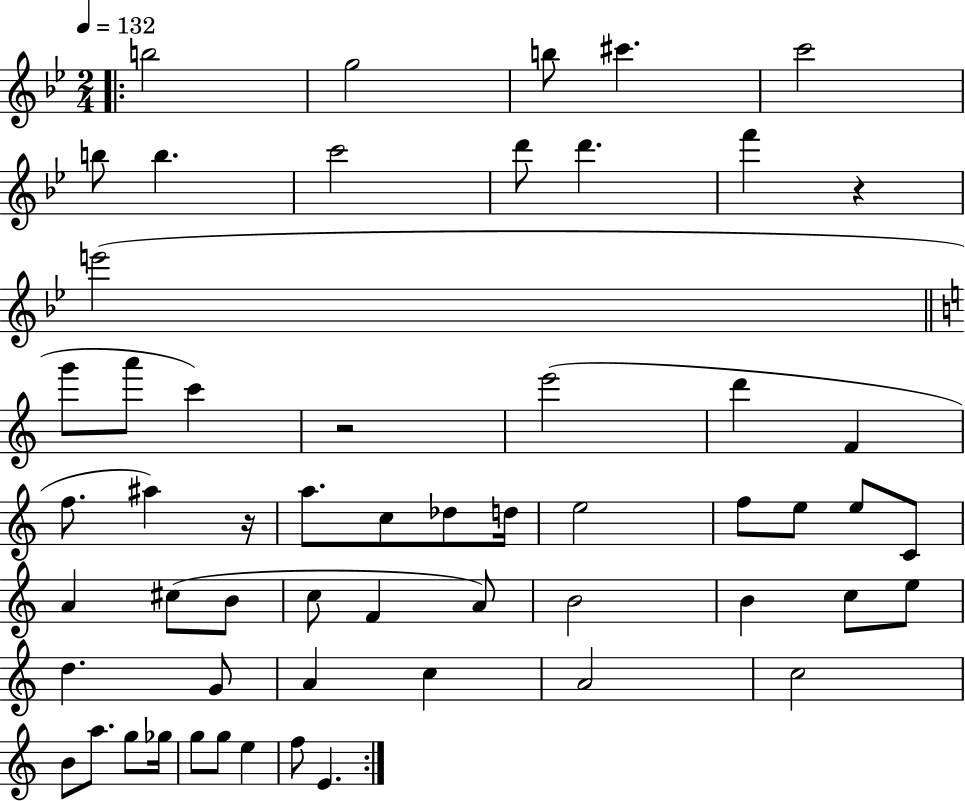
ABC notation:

X:1
T:
M:2/4
L:1/8
Q:1/4=132
K:Bb
|: =b4 | g4 | =b ^c'3 | c'4 |
=b =b3 | c'4 | d' d'3 | f'2 z2 |
(=e'4 ||
K:C
g' a' c'2) | z4 | (e'4 | d'2 F2 |
f3/2 ^a2) z/2 | a3/2 c _d =d/2 | e4 | f e e C |
A2 (^c B | c F2 A) | B4 | B2 c e |
d3 G | A2 c2 | A4 | c4 |
B a3/2 g _g/2 | g g e2 | f E3 :|